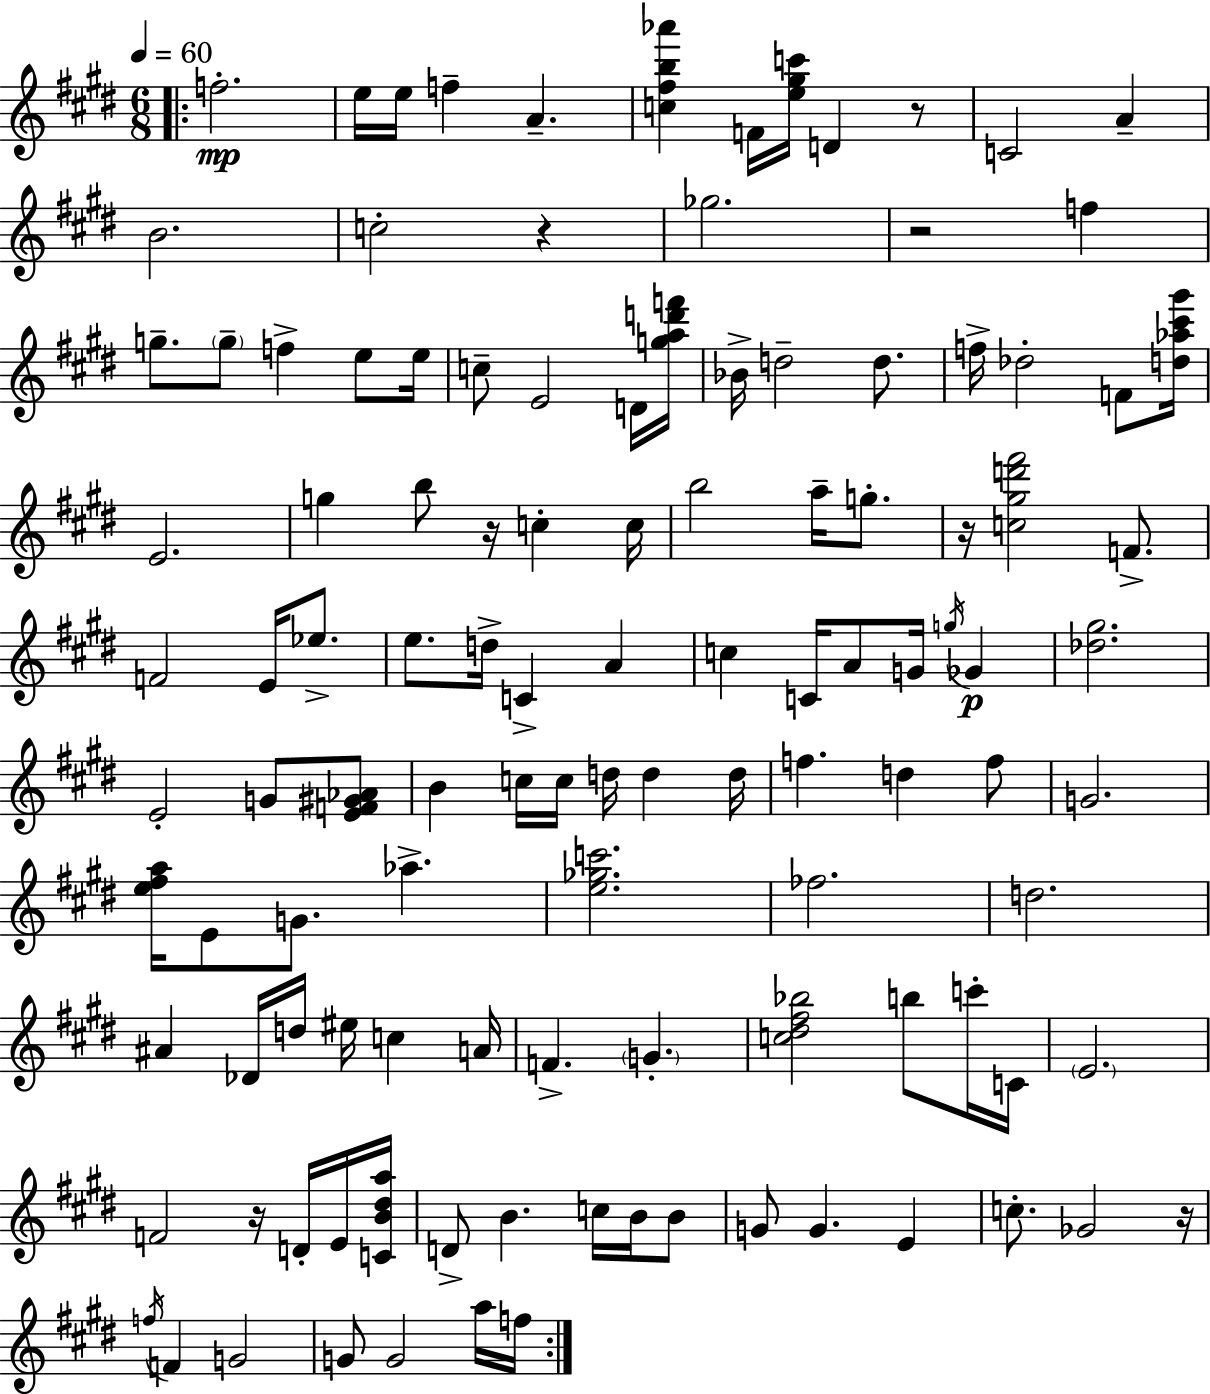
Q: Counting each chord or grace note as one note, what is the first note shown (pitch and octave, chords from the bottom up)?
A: F5